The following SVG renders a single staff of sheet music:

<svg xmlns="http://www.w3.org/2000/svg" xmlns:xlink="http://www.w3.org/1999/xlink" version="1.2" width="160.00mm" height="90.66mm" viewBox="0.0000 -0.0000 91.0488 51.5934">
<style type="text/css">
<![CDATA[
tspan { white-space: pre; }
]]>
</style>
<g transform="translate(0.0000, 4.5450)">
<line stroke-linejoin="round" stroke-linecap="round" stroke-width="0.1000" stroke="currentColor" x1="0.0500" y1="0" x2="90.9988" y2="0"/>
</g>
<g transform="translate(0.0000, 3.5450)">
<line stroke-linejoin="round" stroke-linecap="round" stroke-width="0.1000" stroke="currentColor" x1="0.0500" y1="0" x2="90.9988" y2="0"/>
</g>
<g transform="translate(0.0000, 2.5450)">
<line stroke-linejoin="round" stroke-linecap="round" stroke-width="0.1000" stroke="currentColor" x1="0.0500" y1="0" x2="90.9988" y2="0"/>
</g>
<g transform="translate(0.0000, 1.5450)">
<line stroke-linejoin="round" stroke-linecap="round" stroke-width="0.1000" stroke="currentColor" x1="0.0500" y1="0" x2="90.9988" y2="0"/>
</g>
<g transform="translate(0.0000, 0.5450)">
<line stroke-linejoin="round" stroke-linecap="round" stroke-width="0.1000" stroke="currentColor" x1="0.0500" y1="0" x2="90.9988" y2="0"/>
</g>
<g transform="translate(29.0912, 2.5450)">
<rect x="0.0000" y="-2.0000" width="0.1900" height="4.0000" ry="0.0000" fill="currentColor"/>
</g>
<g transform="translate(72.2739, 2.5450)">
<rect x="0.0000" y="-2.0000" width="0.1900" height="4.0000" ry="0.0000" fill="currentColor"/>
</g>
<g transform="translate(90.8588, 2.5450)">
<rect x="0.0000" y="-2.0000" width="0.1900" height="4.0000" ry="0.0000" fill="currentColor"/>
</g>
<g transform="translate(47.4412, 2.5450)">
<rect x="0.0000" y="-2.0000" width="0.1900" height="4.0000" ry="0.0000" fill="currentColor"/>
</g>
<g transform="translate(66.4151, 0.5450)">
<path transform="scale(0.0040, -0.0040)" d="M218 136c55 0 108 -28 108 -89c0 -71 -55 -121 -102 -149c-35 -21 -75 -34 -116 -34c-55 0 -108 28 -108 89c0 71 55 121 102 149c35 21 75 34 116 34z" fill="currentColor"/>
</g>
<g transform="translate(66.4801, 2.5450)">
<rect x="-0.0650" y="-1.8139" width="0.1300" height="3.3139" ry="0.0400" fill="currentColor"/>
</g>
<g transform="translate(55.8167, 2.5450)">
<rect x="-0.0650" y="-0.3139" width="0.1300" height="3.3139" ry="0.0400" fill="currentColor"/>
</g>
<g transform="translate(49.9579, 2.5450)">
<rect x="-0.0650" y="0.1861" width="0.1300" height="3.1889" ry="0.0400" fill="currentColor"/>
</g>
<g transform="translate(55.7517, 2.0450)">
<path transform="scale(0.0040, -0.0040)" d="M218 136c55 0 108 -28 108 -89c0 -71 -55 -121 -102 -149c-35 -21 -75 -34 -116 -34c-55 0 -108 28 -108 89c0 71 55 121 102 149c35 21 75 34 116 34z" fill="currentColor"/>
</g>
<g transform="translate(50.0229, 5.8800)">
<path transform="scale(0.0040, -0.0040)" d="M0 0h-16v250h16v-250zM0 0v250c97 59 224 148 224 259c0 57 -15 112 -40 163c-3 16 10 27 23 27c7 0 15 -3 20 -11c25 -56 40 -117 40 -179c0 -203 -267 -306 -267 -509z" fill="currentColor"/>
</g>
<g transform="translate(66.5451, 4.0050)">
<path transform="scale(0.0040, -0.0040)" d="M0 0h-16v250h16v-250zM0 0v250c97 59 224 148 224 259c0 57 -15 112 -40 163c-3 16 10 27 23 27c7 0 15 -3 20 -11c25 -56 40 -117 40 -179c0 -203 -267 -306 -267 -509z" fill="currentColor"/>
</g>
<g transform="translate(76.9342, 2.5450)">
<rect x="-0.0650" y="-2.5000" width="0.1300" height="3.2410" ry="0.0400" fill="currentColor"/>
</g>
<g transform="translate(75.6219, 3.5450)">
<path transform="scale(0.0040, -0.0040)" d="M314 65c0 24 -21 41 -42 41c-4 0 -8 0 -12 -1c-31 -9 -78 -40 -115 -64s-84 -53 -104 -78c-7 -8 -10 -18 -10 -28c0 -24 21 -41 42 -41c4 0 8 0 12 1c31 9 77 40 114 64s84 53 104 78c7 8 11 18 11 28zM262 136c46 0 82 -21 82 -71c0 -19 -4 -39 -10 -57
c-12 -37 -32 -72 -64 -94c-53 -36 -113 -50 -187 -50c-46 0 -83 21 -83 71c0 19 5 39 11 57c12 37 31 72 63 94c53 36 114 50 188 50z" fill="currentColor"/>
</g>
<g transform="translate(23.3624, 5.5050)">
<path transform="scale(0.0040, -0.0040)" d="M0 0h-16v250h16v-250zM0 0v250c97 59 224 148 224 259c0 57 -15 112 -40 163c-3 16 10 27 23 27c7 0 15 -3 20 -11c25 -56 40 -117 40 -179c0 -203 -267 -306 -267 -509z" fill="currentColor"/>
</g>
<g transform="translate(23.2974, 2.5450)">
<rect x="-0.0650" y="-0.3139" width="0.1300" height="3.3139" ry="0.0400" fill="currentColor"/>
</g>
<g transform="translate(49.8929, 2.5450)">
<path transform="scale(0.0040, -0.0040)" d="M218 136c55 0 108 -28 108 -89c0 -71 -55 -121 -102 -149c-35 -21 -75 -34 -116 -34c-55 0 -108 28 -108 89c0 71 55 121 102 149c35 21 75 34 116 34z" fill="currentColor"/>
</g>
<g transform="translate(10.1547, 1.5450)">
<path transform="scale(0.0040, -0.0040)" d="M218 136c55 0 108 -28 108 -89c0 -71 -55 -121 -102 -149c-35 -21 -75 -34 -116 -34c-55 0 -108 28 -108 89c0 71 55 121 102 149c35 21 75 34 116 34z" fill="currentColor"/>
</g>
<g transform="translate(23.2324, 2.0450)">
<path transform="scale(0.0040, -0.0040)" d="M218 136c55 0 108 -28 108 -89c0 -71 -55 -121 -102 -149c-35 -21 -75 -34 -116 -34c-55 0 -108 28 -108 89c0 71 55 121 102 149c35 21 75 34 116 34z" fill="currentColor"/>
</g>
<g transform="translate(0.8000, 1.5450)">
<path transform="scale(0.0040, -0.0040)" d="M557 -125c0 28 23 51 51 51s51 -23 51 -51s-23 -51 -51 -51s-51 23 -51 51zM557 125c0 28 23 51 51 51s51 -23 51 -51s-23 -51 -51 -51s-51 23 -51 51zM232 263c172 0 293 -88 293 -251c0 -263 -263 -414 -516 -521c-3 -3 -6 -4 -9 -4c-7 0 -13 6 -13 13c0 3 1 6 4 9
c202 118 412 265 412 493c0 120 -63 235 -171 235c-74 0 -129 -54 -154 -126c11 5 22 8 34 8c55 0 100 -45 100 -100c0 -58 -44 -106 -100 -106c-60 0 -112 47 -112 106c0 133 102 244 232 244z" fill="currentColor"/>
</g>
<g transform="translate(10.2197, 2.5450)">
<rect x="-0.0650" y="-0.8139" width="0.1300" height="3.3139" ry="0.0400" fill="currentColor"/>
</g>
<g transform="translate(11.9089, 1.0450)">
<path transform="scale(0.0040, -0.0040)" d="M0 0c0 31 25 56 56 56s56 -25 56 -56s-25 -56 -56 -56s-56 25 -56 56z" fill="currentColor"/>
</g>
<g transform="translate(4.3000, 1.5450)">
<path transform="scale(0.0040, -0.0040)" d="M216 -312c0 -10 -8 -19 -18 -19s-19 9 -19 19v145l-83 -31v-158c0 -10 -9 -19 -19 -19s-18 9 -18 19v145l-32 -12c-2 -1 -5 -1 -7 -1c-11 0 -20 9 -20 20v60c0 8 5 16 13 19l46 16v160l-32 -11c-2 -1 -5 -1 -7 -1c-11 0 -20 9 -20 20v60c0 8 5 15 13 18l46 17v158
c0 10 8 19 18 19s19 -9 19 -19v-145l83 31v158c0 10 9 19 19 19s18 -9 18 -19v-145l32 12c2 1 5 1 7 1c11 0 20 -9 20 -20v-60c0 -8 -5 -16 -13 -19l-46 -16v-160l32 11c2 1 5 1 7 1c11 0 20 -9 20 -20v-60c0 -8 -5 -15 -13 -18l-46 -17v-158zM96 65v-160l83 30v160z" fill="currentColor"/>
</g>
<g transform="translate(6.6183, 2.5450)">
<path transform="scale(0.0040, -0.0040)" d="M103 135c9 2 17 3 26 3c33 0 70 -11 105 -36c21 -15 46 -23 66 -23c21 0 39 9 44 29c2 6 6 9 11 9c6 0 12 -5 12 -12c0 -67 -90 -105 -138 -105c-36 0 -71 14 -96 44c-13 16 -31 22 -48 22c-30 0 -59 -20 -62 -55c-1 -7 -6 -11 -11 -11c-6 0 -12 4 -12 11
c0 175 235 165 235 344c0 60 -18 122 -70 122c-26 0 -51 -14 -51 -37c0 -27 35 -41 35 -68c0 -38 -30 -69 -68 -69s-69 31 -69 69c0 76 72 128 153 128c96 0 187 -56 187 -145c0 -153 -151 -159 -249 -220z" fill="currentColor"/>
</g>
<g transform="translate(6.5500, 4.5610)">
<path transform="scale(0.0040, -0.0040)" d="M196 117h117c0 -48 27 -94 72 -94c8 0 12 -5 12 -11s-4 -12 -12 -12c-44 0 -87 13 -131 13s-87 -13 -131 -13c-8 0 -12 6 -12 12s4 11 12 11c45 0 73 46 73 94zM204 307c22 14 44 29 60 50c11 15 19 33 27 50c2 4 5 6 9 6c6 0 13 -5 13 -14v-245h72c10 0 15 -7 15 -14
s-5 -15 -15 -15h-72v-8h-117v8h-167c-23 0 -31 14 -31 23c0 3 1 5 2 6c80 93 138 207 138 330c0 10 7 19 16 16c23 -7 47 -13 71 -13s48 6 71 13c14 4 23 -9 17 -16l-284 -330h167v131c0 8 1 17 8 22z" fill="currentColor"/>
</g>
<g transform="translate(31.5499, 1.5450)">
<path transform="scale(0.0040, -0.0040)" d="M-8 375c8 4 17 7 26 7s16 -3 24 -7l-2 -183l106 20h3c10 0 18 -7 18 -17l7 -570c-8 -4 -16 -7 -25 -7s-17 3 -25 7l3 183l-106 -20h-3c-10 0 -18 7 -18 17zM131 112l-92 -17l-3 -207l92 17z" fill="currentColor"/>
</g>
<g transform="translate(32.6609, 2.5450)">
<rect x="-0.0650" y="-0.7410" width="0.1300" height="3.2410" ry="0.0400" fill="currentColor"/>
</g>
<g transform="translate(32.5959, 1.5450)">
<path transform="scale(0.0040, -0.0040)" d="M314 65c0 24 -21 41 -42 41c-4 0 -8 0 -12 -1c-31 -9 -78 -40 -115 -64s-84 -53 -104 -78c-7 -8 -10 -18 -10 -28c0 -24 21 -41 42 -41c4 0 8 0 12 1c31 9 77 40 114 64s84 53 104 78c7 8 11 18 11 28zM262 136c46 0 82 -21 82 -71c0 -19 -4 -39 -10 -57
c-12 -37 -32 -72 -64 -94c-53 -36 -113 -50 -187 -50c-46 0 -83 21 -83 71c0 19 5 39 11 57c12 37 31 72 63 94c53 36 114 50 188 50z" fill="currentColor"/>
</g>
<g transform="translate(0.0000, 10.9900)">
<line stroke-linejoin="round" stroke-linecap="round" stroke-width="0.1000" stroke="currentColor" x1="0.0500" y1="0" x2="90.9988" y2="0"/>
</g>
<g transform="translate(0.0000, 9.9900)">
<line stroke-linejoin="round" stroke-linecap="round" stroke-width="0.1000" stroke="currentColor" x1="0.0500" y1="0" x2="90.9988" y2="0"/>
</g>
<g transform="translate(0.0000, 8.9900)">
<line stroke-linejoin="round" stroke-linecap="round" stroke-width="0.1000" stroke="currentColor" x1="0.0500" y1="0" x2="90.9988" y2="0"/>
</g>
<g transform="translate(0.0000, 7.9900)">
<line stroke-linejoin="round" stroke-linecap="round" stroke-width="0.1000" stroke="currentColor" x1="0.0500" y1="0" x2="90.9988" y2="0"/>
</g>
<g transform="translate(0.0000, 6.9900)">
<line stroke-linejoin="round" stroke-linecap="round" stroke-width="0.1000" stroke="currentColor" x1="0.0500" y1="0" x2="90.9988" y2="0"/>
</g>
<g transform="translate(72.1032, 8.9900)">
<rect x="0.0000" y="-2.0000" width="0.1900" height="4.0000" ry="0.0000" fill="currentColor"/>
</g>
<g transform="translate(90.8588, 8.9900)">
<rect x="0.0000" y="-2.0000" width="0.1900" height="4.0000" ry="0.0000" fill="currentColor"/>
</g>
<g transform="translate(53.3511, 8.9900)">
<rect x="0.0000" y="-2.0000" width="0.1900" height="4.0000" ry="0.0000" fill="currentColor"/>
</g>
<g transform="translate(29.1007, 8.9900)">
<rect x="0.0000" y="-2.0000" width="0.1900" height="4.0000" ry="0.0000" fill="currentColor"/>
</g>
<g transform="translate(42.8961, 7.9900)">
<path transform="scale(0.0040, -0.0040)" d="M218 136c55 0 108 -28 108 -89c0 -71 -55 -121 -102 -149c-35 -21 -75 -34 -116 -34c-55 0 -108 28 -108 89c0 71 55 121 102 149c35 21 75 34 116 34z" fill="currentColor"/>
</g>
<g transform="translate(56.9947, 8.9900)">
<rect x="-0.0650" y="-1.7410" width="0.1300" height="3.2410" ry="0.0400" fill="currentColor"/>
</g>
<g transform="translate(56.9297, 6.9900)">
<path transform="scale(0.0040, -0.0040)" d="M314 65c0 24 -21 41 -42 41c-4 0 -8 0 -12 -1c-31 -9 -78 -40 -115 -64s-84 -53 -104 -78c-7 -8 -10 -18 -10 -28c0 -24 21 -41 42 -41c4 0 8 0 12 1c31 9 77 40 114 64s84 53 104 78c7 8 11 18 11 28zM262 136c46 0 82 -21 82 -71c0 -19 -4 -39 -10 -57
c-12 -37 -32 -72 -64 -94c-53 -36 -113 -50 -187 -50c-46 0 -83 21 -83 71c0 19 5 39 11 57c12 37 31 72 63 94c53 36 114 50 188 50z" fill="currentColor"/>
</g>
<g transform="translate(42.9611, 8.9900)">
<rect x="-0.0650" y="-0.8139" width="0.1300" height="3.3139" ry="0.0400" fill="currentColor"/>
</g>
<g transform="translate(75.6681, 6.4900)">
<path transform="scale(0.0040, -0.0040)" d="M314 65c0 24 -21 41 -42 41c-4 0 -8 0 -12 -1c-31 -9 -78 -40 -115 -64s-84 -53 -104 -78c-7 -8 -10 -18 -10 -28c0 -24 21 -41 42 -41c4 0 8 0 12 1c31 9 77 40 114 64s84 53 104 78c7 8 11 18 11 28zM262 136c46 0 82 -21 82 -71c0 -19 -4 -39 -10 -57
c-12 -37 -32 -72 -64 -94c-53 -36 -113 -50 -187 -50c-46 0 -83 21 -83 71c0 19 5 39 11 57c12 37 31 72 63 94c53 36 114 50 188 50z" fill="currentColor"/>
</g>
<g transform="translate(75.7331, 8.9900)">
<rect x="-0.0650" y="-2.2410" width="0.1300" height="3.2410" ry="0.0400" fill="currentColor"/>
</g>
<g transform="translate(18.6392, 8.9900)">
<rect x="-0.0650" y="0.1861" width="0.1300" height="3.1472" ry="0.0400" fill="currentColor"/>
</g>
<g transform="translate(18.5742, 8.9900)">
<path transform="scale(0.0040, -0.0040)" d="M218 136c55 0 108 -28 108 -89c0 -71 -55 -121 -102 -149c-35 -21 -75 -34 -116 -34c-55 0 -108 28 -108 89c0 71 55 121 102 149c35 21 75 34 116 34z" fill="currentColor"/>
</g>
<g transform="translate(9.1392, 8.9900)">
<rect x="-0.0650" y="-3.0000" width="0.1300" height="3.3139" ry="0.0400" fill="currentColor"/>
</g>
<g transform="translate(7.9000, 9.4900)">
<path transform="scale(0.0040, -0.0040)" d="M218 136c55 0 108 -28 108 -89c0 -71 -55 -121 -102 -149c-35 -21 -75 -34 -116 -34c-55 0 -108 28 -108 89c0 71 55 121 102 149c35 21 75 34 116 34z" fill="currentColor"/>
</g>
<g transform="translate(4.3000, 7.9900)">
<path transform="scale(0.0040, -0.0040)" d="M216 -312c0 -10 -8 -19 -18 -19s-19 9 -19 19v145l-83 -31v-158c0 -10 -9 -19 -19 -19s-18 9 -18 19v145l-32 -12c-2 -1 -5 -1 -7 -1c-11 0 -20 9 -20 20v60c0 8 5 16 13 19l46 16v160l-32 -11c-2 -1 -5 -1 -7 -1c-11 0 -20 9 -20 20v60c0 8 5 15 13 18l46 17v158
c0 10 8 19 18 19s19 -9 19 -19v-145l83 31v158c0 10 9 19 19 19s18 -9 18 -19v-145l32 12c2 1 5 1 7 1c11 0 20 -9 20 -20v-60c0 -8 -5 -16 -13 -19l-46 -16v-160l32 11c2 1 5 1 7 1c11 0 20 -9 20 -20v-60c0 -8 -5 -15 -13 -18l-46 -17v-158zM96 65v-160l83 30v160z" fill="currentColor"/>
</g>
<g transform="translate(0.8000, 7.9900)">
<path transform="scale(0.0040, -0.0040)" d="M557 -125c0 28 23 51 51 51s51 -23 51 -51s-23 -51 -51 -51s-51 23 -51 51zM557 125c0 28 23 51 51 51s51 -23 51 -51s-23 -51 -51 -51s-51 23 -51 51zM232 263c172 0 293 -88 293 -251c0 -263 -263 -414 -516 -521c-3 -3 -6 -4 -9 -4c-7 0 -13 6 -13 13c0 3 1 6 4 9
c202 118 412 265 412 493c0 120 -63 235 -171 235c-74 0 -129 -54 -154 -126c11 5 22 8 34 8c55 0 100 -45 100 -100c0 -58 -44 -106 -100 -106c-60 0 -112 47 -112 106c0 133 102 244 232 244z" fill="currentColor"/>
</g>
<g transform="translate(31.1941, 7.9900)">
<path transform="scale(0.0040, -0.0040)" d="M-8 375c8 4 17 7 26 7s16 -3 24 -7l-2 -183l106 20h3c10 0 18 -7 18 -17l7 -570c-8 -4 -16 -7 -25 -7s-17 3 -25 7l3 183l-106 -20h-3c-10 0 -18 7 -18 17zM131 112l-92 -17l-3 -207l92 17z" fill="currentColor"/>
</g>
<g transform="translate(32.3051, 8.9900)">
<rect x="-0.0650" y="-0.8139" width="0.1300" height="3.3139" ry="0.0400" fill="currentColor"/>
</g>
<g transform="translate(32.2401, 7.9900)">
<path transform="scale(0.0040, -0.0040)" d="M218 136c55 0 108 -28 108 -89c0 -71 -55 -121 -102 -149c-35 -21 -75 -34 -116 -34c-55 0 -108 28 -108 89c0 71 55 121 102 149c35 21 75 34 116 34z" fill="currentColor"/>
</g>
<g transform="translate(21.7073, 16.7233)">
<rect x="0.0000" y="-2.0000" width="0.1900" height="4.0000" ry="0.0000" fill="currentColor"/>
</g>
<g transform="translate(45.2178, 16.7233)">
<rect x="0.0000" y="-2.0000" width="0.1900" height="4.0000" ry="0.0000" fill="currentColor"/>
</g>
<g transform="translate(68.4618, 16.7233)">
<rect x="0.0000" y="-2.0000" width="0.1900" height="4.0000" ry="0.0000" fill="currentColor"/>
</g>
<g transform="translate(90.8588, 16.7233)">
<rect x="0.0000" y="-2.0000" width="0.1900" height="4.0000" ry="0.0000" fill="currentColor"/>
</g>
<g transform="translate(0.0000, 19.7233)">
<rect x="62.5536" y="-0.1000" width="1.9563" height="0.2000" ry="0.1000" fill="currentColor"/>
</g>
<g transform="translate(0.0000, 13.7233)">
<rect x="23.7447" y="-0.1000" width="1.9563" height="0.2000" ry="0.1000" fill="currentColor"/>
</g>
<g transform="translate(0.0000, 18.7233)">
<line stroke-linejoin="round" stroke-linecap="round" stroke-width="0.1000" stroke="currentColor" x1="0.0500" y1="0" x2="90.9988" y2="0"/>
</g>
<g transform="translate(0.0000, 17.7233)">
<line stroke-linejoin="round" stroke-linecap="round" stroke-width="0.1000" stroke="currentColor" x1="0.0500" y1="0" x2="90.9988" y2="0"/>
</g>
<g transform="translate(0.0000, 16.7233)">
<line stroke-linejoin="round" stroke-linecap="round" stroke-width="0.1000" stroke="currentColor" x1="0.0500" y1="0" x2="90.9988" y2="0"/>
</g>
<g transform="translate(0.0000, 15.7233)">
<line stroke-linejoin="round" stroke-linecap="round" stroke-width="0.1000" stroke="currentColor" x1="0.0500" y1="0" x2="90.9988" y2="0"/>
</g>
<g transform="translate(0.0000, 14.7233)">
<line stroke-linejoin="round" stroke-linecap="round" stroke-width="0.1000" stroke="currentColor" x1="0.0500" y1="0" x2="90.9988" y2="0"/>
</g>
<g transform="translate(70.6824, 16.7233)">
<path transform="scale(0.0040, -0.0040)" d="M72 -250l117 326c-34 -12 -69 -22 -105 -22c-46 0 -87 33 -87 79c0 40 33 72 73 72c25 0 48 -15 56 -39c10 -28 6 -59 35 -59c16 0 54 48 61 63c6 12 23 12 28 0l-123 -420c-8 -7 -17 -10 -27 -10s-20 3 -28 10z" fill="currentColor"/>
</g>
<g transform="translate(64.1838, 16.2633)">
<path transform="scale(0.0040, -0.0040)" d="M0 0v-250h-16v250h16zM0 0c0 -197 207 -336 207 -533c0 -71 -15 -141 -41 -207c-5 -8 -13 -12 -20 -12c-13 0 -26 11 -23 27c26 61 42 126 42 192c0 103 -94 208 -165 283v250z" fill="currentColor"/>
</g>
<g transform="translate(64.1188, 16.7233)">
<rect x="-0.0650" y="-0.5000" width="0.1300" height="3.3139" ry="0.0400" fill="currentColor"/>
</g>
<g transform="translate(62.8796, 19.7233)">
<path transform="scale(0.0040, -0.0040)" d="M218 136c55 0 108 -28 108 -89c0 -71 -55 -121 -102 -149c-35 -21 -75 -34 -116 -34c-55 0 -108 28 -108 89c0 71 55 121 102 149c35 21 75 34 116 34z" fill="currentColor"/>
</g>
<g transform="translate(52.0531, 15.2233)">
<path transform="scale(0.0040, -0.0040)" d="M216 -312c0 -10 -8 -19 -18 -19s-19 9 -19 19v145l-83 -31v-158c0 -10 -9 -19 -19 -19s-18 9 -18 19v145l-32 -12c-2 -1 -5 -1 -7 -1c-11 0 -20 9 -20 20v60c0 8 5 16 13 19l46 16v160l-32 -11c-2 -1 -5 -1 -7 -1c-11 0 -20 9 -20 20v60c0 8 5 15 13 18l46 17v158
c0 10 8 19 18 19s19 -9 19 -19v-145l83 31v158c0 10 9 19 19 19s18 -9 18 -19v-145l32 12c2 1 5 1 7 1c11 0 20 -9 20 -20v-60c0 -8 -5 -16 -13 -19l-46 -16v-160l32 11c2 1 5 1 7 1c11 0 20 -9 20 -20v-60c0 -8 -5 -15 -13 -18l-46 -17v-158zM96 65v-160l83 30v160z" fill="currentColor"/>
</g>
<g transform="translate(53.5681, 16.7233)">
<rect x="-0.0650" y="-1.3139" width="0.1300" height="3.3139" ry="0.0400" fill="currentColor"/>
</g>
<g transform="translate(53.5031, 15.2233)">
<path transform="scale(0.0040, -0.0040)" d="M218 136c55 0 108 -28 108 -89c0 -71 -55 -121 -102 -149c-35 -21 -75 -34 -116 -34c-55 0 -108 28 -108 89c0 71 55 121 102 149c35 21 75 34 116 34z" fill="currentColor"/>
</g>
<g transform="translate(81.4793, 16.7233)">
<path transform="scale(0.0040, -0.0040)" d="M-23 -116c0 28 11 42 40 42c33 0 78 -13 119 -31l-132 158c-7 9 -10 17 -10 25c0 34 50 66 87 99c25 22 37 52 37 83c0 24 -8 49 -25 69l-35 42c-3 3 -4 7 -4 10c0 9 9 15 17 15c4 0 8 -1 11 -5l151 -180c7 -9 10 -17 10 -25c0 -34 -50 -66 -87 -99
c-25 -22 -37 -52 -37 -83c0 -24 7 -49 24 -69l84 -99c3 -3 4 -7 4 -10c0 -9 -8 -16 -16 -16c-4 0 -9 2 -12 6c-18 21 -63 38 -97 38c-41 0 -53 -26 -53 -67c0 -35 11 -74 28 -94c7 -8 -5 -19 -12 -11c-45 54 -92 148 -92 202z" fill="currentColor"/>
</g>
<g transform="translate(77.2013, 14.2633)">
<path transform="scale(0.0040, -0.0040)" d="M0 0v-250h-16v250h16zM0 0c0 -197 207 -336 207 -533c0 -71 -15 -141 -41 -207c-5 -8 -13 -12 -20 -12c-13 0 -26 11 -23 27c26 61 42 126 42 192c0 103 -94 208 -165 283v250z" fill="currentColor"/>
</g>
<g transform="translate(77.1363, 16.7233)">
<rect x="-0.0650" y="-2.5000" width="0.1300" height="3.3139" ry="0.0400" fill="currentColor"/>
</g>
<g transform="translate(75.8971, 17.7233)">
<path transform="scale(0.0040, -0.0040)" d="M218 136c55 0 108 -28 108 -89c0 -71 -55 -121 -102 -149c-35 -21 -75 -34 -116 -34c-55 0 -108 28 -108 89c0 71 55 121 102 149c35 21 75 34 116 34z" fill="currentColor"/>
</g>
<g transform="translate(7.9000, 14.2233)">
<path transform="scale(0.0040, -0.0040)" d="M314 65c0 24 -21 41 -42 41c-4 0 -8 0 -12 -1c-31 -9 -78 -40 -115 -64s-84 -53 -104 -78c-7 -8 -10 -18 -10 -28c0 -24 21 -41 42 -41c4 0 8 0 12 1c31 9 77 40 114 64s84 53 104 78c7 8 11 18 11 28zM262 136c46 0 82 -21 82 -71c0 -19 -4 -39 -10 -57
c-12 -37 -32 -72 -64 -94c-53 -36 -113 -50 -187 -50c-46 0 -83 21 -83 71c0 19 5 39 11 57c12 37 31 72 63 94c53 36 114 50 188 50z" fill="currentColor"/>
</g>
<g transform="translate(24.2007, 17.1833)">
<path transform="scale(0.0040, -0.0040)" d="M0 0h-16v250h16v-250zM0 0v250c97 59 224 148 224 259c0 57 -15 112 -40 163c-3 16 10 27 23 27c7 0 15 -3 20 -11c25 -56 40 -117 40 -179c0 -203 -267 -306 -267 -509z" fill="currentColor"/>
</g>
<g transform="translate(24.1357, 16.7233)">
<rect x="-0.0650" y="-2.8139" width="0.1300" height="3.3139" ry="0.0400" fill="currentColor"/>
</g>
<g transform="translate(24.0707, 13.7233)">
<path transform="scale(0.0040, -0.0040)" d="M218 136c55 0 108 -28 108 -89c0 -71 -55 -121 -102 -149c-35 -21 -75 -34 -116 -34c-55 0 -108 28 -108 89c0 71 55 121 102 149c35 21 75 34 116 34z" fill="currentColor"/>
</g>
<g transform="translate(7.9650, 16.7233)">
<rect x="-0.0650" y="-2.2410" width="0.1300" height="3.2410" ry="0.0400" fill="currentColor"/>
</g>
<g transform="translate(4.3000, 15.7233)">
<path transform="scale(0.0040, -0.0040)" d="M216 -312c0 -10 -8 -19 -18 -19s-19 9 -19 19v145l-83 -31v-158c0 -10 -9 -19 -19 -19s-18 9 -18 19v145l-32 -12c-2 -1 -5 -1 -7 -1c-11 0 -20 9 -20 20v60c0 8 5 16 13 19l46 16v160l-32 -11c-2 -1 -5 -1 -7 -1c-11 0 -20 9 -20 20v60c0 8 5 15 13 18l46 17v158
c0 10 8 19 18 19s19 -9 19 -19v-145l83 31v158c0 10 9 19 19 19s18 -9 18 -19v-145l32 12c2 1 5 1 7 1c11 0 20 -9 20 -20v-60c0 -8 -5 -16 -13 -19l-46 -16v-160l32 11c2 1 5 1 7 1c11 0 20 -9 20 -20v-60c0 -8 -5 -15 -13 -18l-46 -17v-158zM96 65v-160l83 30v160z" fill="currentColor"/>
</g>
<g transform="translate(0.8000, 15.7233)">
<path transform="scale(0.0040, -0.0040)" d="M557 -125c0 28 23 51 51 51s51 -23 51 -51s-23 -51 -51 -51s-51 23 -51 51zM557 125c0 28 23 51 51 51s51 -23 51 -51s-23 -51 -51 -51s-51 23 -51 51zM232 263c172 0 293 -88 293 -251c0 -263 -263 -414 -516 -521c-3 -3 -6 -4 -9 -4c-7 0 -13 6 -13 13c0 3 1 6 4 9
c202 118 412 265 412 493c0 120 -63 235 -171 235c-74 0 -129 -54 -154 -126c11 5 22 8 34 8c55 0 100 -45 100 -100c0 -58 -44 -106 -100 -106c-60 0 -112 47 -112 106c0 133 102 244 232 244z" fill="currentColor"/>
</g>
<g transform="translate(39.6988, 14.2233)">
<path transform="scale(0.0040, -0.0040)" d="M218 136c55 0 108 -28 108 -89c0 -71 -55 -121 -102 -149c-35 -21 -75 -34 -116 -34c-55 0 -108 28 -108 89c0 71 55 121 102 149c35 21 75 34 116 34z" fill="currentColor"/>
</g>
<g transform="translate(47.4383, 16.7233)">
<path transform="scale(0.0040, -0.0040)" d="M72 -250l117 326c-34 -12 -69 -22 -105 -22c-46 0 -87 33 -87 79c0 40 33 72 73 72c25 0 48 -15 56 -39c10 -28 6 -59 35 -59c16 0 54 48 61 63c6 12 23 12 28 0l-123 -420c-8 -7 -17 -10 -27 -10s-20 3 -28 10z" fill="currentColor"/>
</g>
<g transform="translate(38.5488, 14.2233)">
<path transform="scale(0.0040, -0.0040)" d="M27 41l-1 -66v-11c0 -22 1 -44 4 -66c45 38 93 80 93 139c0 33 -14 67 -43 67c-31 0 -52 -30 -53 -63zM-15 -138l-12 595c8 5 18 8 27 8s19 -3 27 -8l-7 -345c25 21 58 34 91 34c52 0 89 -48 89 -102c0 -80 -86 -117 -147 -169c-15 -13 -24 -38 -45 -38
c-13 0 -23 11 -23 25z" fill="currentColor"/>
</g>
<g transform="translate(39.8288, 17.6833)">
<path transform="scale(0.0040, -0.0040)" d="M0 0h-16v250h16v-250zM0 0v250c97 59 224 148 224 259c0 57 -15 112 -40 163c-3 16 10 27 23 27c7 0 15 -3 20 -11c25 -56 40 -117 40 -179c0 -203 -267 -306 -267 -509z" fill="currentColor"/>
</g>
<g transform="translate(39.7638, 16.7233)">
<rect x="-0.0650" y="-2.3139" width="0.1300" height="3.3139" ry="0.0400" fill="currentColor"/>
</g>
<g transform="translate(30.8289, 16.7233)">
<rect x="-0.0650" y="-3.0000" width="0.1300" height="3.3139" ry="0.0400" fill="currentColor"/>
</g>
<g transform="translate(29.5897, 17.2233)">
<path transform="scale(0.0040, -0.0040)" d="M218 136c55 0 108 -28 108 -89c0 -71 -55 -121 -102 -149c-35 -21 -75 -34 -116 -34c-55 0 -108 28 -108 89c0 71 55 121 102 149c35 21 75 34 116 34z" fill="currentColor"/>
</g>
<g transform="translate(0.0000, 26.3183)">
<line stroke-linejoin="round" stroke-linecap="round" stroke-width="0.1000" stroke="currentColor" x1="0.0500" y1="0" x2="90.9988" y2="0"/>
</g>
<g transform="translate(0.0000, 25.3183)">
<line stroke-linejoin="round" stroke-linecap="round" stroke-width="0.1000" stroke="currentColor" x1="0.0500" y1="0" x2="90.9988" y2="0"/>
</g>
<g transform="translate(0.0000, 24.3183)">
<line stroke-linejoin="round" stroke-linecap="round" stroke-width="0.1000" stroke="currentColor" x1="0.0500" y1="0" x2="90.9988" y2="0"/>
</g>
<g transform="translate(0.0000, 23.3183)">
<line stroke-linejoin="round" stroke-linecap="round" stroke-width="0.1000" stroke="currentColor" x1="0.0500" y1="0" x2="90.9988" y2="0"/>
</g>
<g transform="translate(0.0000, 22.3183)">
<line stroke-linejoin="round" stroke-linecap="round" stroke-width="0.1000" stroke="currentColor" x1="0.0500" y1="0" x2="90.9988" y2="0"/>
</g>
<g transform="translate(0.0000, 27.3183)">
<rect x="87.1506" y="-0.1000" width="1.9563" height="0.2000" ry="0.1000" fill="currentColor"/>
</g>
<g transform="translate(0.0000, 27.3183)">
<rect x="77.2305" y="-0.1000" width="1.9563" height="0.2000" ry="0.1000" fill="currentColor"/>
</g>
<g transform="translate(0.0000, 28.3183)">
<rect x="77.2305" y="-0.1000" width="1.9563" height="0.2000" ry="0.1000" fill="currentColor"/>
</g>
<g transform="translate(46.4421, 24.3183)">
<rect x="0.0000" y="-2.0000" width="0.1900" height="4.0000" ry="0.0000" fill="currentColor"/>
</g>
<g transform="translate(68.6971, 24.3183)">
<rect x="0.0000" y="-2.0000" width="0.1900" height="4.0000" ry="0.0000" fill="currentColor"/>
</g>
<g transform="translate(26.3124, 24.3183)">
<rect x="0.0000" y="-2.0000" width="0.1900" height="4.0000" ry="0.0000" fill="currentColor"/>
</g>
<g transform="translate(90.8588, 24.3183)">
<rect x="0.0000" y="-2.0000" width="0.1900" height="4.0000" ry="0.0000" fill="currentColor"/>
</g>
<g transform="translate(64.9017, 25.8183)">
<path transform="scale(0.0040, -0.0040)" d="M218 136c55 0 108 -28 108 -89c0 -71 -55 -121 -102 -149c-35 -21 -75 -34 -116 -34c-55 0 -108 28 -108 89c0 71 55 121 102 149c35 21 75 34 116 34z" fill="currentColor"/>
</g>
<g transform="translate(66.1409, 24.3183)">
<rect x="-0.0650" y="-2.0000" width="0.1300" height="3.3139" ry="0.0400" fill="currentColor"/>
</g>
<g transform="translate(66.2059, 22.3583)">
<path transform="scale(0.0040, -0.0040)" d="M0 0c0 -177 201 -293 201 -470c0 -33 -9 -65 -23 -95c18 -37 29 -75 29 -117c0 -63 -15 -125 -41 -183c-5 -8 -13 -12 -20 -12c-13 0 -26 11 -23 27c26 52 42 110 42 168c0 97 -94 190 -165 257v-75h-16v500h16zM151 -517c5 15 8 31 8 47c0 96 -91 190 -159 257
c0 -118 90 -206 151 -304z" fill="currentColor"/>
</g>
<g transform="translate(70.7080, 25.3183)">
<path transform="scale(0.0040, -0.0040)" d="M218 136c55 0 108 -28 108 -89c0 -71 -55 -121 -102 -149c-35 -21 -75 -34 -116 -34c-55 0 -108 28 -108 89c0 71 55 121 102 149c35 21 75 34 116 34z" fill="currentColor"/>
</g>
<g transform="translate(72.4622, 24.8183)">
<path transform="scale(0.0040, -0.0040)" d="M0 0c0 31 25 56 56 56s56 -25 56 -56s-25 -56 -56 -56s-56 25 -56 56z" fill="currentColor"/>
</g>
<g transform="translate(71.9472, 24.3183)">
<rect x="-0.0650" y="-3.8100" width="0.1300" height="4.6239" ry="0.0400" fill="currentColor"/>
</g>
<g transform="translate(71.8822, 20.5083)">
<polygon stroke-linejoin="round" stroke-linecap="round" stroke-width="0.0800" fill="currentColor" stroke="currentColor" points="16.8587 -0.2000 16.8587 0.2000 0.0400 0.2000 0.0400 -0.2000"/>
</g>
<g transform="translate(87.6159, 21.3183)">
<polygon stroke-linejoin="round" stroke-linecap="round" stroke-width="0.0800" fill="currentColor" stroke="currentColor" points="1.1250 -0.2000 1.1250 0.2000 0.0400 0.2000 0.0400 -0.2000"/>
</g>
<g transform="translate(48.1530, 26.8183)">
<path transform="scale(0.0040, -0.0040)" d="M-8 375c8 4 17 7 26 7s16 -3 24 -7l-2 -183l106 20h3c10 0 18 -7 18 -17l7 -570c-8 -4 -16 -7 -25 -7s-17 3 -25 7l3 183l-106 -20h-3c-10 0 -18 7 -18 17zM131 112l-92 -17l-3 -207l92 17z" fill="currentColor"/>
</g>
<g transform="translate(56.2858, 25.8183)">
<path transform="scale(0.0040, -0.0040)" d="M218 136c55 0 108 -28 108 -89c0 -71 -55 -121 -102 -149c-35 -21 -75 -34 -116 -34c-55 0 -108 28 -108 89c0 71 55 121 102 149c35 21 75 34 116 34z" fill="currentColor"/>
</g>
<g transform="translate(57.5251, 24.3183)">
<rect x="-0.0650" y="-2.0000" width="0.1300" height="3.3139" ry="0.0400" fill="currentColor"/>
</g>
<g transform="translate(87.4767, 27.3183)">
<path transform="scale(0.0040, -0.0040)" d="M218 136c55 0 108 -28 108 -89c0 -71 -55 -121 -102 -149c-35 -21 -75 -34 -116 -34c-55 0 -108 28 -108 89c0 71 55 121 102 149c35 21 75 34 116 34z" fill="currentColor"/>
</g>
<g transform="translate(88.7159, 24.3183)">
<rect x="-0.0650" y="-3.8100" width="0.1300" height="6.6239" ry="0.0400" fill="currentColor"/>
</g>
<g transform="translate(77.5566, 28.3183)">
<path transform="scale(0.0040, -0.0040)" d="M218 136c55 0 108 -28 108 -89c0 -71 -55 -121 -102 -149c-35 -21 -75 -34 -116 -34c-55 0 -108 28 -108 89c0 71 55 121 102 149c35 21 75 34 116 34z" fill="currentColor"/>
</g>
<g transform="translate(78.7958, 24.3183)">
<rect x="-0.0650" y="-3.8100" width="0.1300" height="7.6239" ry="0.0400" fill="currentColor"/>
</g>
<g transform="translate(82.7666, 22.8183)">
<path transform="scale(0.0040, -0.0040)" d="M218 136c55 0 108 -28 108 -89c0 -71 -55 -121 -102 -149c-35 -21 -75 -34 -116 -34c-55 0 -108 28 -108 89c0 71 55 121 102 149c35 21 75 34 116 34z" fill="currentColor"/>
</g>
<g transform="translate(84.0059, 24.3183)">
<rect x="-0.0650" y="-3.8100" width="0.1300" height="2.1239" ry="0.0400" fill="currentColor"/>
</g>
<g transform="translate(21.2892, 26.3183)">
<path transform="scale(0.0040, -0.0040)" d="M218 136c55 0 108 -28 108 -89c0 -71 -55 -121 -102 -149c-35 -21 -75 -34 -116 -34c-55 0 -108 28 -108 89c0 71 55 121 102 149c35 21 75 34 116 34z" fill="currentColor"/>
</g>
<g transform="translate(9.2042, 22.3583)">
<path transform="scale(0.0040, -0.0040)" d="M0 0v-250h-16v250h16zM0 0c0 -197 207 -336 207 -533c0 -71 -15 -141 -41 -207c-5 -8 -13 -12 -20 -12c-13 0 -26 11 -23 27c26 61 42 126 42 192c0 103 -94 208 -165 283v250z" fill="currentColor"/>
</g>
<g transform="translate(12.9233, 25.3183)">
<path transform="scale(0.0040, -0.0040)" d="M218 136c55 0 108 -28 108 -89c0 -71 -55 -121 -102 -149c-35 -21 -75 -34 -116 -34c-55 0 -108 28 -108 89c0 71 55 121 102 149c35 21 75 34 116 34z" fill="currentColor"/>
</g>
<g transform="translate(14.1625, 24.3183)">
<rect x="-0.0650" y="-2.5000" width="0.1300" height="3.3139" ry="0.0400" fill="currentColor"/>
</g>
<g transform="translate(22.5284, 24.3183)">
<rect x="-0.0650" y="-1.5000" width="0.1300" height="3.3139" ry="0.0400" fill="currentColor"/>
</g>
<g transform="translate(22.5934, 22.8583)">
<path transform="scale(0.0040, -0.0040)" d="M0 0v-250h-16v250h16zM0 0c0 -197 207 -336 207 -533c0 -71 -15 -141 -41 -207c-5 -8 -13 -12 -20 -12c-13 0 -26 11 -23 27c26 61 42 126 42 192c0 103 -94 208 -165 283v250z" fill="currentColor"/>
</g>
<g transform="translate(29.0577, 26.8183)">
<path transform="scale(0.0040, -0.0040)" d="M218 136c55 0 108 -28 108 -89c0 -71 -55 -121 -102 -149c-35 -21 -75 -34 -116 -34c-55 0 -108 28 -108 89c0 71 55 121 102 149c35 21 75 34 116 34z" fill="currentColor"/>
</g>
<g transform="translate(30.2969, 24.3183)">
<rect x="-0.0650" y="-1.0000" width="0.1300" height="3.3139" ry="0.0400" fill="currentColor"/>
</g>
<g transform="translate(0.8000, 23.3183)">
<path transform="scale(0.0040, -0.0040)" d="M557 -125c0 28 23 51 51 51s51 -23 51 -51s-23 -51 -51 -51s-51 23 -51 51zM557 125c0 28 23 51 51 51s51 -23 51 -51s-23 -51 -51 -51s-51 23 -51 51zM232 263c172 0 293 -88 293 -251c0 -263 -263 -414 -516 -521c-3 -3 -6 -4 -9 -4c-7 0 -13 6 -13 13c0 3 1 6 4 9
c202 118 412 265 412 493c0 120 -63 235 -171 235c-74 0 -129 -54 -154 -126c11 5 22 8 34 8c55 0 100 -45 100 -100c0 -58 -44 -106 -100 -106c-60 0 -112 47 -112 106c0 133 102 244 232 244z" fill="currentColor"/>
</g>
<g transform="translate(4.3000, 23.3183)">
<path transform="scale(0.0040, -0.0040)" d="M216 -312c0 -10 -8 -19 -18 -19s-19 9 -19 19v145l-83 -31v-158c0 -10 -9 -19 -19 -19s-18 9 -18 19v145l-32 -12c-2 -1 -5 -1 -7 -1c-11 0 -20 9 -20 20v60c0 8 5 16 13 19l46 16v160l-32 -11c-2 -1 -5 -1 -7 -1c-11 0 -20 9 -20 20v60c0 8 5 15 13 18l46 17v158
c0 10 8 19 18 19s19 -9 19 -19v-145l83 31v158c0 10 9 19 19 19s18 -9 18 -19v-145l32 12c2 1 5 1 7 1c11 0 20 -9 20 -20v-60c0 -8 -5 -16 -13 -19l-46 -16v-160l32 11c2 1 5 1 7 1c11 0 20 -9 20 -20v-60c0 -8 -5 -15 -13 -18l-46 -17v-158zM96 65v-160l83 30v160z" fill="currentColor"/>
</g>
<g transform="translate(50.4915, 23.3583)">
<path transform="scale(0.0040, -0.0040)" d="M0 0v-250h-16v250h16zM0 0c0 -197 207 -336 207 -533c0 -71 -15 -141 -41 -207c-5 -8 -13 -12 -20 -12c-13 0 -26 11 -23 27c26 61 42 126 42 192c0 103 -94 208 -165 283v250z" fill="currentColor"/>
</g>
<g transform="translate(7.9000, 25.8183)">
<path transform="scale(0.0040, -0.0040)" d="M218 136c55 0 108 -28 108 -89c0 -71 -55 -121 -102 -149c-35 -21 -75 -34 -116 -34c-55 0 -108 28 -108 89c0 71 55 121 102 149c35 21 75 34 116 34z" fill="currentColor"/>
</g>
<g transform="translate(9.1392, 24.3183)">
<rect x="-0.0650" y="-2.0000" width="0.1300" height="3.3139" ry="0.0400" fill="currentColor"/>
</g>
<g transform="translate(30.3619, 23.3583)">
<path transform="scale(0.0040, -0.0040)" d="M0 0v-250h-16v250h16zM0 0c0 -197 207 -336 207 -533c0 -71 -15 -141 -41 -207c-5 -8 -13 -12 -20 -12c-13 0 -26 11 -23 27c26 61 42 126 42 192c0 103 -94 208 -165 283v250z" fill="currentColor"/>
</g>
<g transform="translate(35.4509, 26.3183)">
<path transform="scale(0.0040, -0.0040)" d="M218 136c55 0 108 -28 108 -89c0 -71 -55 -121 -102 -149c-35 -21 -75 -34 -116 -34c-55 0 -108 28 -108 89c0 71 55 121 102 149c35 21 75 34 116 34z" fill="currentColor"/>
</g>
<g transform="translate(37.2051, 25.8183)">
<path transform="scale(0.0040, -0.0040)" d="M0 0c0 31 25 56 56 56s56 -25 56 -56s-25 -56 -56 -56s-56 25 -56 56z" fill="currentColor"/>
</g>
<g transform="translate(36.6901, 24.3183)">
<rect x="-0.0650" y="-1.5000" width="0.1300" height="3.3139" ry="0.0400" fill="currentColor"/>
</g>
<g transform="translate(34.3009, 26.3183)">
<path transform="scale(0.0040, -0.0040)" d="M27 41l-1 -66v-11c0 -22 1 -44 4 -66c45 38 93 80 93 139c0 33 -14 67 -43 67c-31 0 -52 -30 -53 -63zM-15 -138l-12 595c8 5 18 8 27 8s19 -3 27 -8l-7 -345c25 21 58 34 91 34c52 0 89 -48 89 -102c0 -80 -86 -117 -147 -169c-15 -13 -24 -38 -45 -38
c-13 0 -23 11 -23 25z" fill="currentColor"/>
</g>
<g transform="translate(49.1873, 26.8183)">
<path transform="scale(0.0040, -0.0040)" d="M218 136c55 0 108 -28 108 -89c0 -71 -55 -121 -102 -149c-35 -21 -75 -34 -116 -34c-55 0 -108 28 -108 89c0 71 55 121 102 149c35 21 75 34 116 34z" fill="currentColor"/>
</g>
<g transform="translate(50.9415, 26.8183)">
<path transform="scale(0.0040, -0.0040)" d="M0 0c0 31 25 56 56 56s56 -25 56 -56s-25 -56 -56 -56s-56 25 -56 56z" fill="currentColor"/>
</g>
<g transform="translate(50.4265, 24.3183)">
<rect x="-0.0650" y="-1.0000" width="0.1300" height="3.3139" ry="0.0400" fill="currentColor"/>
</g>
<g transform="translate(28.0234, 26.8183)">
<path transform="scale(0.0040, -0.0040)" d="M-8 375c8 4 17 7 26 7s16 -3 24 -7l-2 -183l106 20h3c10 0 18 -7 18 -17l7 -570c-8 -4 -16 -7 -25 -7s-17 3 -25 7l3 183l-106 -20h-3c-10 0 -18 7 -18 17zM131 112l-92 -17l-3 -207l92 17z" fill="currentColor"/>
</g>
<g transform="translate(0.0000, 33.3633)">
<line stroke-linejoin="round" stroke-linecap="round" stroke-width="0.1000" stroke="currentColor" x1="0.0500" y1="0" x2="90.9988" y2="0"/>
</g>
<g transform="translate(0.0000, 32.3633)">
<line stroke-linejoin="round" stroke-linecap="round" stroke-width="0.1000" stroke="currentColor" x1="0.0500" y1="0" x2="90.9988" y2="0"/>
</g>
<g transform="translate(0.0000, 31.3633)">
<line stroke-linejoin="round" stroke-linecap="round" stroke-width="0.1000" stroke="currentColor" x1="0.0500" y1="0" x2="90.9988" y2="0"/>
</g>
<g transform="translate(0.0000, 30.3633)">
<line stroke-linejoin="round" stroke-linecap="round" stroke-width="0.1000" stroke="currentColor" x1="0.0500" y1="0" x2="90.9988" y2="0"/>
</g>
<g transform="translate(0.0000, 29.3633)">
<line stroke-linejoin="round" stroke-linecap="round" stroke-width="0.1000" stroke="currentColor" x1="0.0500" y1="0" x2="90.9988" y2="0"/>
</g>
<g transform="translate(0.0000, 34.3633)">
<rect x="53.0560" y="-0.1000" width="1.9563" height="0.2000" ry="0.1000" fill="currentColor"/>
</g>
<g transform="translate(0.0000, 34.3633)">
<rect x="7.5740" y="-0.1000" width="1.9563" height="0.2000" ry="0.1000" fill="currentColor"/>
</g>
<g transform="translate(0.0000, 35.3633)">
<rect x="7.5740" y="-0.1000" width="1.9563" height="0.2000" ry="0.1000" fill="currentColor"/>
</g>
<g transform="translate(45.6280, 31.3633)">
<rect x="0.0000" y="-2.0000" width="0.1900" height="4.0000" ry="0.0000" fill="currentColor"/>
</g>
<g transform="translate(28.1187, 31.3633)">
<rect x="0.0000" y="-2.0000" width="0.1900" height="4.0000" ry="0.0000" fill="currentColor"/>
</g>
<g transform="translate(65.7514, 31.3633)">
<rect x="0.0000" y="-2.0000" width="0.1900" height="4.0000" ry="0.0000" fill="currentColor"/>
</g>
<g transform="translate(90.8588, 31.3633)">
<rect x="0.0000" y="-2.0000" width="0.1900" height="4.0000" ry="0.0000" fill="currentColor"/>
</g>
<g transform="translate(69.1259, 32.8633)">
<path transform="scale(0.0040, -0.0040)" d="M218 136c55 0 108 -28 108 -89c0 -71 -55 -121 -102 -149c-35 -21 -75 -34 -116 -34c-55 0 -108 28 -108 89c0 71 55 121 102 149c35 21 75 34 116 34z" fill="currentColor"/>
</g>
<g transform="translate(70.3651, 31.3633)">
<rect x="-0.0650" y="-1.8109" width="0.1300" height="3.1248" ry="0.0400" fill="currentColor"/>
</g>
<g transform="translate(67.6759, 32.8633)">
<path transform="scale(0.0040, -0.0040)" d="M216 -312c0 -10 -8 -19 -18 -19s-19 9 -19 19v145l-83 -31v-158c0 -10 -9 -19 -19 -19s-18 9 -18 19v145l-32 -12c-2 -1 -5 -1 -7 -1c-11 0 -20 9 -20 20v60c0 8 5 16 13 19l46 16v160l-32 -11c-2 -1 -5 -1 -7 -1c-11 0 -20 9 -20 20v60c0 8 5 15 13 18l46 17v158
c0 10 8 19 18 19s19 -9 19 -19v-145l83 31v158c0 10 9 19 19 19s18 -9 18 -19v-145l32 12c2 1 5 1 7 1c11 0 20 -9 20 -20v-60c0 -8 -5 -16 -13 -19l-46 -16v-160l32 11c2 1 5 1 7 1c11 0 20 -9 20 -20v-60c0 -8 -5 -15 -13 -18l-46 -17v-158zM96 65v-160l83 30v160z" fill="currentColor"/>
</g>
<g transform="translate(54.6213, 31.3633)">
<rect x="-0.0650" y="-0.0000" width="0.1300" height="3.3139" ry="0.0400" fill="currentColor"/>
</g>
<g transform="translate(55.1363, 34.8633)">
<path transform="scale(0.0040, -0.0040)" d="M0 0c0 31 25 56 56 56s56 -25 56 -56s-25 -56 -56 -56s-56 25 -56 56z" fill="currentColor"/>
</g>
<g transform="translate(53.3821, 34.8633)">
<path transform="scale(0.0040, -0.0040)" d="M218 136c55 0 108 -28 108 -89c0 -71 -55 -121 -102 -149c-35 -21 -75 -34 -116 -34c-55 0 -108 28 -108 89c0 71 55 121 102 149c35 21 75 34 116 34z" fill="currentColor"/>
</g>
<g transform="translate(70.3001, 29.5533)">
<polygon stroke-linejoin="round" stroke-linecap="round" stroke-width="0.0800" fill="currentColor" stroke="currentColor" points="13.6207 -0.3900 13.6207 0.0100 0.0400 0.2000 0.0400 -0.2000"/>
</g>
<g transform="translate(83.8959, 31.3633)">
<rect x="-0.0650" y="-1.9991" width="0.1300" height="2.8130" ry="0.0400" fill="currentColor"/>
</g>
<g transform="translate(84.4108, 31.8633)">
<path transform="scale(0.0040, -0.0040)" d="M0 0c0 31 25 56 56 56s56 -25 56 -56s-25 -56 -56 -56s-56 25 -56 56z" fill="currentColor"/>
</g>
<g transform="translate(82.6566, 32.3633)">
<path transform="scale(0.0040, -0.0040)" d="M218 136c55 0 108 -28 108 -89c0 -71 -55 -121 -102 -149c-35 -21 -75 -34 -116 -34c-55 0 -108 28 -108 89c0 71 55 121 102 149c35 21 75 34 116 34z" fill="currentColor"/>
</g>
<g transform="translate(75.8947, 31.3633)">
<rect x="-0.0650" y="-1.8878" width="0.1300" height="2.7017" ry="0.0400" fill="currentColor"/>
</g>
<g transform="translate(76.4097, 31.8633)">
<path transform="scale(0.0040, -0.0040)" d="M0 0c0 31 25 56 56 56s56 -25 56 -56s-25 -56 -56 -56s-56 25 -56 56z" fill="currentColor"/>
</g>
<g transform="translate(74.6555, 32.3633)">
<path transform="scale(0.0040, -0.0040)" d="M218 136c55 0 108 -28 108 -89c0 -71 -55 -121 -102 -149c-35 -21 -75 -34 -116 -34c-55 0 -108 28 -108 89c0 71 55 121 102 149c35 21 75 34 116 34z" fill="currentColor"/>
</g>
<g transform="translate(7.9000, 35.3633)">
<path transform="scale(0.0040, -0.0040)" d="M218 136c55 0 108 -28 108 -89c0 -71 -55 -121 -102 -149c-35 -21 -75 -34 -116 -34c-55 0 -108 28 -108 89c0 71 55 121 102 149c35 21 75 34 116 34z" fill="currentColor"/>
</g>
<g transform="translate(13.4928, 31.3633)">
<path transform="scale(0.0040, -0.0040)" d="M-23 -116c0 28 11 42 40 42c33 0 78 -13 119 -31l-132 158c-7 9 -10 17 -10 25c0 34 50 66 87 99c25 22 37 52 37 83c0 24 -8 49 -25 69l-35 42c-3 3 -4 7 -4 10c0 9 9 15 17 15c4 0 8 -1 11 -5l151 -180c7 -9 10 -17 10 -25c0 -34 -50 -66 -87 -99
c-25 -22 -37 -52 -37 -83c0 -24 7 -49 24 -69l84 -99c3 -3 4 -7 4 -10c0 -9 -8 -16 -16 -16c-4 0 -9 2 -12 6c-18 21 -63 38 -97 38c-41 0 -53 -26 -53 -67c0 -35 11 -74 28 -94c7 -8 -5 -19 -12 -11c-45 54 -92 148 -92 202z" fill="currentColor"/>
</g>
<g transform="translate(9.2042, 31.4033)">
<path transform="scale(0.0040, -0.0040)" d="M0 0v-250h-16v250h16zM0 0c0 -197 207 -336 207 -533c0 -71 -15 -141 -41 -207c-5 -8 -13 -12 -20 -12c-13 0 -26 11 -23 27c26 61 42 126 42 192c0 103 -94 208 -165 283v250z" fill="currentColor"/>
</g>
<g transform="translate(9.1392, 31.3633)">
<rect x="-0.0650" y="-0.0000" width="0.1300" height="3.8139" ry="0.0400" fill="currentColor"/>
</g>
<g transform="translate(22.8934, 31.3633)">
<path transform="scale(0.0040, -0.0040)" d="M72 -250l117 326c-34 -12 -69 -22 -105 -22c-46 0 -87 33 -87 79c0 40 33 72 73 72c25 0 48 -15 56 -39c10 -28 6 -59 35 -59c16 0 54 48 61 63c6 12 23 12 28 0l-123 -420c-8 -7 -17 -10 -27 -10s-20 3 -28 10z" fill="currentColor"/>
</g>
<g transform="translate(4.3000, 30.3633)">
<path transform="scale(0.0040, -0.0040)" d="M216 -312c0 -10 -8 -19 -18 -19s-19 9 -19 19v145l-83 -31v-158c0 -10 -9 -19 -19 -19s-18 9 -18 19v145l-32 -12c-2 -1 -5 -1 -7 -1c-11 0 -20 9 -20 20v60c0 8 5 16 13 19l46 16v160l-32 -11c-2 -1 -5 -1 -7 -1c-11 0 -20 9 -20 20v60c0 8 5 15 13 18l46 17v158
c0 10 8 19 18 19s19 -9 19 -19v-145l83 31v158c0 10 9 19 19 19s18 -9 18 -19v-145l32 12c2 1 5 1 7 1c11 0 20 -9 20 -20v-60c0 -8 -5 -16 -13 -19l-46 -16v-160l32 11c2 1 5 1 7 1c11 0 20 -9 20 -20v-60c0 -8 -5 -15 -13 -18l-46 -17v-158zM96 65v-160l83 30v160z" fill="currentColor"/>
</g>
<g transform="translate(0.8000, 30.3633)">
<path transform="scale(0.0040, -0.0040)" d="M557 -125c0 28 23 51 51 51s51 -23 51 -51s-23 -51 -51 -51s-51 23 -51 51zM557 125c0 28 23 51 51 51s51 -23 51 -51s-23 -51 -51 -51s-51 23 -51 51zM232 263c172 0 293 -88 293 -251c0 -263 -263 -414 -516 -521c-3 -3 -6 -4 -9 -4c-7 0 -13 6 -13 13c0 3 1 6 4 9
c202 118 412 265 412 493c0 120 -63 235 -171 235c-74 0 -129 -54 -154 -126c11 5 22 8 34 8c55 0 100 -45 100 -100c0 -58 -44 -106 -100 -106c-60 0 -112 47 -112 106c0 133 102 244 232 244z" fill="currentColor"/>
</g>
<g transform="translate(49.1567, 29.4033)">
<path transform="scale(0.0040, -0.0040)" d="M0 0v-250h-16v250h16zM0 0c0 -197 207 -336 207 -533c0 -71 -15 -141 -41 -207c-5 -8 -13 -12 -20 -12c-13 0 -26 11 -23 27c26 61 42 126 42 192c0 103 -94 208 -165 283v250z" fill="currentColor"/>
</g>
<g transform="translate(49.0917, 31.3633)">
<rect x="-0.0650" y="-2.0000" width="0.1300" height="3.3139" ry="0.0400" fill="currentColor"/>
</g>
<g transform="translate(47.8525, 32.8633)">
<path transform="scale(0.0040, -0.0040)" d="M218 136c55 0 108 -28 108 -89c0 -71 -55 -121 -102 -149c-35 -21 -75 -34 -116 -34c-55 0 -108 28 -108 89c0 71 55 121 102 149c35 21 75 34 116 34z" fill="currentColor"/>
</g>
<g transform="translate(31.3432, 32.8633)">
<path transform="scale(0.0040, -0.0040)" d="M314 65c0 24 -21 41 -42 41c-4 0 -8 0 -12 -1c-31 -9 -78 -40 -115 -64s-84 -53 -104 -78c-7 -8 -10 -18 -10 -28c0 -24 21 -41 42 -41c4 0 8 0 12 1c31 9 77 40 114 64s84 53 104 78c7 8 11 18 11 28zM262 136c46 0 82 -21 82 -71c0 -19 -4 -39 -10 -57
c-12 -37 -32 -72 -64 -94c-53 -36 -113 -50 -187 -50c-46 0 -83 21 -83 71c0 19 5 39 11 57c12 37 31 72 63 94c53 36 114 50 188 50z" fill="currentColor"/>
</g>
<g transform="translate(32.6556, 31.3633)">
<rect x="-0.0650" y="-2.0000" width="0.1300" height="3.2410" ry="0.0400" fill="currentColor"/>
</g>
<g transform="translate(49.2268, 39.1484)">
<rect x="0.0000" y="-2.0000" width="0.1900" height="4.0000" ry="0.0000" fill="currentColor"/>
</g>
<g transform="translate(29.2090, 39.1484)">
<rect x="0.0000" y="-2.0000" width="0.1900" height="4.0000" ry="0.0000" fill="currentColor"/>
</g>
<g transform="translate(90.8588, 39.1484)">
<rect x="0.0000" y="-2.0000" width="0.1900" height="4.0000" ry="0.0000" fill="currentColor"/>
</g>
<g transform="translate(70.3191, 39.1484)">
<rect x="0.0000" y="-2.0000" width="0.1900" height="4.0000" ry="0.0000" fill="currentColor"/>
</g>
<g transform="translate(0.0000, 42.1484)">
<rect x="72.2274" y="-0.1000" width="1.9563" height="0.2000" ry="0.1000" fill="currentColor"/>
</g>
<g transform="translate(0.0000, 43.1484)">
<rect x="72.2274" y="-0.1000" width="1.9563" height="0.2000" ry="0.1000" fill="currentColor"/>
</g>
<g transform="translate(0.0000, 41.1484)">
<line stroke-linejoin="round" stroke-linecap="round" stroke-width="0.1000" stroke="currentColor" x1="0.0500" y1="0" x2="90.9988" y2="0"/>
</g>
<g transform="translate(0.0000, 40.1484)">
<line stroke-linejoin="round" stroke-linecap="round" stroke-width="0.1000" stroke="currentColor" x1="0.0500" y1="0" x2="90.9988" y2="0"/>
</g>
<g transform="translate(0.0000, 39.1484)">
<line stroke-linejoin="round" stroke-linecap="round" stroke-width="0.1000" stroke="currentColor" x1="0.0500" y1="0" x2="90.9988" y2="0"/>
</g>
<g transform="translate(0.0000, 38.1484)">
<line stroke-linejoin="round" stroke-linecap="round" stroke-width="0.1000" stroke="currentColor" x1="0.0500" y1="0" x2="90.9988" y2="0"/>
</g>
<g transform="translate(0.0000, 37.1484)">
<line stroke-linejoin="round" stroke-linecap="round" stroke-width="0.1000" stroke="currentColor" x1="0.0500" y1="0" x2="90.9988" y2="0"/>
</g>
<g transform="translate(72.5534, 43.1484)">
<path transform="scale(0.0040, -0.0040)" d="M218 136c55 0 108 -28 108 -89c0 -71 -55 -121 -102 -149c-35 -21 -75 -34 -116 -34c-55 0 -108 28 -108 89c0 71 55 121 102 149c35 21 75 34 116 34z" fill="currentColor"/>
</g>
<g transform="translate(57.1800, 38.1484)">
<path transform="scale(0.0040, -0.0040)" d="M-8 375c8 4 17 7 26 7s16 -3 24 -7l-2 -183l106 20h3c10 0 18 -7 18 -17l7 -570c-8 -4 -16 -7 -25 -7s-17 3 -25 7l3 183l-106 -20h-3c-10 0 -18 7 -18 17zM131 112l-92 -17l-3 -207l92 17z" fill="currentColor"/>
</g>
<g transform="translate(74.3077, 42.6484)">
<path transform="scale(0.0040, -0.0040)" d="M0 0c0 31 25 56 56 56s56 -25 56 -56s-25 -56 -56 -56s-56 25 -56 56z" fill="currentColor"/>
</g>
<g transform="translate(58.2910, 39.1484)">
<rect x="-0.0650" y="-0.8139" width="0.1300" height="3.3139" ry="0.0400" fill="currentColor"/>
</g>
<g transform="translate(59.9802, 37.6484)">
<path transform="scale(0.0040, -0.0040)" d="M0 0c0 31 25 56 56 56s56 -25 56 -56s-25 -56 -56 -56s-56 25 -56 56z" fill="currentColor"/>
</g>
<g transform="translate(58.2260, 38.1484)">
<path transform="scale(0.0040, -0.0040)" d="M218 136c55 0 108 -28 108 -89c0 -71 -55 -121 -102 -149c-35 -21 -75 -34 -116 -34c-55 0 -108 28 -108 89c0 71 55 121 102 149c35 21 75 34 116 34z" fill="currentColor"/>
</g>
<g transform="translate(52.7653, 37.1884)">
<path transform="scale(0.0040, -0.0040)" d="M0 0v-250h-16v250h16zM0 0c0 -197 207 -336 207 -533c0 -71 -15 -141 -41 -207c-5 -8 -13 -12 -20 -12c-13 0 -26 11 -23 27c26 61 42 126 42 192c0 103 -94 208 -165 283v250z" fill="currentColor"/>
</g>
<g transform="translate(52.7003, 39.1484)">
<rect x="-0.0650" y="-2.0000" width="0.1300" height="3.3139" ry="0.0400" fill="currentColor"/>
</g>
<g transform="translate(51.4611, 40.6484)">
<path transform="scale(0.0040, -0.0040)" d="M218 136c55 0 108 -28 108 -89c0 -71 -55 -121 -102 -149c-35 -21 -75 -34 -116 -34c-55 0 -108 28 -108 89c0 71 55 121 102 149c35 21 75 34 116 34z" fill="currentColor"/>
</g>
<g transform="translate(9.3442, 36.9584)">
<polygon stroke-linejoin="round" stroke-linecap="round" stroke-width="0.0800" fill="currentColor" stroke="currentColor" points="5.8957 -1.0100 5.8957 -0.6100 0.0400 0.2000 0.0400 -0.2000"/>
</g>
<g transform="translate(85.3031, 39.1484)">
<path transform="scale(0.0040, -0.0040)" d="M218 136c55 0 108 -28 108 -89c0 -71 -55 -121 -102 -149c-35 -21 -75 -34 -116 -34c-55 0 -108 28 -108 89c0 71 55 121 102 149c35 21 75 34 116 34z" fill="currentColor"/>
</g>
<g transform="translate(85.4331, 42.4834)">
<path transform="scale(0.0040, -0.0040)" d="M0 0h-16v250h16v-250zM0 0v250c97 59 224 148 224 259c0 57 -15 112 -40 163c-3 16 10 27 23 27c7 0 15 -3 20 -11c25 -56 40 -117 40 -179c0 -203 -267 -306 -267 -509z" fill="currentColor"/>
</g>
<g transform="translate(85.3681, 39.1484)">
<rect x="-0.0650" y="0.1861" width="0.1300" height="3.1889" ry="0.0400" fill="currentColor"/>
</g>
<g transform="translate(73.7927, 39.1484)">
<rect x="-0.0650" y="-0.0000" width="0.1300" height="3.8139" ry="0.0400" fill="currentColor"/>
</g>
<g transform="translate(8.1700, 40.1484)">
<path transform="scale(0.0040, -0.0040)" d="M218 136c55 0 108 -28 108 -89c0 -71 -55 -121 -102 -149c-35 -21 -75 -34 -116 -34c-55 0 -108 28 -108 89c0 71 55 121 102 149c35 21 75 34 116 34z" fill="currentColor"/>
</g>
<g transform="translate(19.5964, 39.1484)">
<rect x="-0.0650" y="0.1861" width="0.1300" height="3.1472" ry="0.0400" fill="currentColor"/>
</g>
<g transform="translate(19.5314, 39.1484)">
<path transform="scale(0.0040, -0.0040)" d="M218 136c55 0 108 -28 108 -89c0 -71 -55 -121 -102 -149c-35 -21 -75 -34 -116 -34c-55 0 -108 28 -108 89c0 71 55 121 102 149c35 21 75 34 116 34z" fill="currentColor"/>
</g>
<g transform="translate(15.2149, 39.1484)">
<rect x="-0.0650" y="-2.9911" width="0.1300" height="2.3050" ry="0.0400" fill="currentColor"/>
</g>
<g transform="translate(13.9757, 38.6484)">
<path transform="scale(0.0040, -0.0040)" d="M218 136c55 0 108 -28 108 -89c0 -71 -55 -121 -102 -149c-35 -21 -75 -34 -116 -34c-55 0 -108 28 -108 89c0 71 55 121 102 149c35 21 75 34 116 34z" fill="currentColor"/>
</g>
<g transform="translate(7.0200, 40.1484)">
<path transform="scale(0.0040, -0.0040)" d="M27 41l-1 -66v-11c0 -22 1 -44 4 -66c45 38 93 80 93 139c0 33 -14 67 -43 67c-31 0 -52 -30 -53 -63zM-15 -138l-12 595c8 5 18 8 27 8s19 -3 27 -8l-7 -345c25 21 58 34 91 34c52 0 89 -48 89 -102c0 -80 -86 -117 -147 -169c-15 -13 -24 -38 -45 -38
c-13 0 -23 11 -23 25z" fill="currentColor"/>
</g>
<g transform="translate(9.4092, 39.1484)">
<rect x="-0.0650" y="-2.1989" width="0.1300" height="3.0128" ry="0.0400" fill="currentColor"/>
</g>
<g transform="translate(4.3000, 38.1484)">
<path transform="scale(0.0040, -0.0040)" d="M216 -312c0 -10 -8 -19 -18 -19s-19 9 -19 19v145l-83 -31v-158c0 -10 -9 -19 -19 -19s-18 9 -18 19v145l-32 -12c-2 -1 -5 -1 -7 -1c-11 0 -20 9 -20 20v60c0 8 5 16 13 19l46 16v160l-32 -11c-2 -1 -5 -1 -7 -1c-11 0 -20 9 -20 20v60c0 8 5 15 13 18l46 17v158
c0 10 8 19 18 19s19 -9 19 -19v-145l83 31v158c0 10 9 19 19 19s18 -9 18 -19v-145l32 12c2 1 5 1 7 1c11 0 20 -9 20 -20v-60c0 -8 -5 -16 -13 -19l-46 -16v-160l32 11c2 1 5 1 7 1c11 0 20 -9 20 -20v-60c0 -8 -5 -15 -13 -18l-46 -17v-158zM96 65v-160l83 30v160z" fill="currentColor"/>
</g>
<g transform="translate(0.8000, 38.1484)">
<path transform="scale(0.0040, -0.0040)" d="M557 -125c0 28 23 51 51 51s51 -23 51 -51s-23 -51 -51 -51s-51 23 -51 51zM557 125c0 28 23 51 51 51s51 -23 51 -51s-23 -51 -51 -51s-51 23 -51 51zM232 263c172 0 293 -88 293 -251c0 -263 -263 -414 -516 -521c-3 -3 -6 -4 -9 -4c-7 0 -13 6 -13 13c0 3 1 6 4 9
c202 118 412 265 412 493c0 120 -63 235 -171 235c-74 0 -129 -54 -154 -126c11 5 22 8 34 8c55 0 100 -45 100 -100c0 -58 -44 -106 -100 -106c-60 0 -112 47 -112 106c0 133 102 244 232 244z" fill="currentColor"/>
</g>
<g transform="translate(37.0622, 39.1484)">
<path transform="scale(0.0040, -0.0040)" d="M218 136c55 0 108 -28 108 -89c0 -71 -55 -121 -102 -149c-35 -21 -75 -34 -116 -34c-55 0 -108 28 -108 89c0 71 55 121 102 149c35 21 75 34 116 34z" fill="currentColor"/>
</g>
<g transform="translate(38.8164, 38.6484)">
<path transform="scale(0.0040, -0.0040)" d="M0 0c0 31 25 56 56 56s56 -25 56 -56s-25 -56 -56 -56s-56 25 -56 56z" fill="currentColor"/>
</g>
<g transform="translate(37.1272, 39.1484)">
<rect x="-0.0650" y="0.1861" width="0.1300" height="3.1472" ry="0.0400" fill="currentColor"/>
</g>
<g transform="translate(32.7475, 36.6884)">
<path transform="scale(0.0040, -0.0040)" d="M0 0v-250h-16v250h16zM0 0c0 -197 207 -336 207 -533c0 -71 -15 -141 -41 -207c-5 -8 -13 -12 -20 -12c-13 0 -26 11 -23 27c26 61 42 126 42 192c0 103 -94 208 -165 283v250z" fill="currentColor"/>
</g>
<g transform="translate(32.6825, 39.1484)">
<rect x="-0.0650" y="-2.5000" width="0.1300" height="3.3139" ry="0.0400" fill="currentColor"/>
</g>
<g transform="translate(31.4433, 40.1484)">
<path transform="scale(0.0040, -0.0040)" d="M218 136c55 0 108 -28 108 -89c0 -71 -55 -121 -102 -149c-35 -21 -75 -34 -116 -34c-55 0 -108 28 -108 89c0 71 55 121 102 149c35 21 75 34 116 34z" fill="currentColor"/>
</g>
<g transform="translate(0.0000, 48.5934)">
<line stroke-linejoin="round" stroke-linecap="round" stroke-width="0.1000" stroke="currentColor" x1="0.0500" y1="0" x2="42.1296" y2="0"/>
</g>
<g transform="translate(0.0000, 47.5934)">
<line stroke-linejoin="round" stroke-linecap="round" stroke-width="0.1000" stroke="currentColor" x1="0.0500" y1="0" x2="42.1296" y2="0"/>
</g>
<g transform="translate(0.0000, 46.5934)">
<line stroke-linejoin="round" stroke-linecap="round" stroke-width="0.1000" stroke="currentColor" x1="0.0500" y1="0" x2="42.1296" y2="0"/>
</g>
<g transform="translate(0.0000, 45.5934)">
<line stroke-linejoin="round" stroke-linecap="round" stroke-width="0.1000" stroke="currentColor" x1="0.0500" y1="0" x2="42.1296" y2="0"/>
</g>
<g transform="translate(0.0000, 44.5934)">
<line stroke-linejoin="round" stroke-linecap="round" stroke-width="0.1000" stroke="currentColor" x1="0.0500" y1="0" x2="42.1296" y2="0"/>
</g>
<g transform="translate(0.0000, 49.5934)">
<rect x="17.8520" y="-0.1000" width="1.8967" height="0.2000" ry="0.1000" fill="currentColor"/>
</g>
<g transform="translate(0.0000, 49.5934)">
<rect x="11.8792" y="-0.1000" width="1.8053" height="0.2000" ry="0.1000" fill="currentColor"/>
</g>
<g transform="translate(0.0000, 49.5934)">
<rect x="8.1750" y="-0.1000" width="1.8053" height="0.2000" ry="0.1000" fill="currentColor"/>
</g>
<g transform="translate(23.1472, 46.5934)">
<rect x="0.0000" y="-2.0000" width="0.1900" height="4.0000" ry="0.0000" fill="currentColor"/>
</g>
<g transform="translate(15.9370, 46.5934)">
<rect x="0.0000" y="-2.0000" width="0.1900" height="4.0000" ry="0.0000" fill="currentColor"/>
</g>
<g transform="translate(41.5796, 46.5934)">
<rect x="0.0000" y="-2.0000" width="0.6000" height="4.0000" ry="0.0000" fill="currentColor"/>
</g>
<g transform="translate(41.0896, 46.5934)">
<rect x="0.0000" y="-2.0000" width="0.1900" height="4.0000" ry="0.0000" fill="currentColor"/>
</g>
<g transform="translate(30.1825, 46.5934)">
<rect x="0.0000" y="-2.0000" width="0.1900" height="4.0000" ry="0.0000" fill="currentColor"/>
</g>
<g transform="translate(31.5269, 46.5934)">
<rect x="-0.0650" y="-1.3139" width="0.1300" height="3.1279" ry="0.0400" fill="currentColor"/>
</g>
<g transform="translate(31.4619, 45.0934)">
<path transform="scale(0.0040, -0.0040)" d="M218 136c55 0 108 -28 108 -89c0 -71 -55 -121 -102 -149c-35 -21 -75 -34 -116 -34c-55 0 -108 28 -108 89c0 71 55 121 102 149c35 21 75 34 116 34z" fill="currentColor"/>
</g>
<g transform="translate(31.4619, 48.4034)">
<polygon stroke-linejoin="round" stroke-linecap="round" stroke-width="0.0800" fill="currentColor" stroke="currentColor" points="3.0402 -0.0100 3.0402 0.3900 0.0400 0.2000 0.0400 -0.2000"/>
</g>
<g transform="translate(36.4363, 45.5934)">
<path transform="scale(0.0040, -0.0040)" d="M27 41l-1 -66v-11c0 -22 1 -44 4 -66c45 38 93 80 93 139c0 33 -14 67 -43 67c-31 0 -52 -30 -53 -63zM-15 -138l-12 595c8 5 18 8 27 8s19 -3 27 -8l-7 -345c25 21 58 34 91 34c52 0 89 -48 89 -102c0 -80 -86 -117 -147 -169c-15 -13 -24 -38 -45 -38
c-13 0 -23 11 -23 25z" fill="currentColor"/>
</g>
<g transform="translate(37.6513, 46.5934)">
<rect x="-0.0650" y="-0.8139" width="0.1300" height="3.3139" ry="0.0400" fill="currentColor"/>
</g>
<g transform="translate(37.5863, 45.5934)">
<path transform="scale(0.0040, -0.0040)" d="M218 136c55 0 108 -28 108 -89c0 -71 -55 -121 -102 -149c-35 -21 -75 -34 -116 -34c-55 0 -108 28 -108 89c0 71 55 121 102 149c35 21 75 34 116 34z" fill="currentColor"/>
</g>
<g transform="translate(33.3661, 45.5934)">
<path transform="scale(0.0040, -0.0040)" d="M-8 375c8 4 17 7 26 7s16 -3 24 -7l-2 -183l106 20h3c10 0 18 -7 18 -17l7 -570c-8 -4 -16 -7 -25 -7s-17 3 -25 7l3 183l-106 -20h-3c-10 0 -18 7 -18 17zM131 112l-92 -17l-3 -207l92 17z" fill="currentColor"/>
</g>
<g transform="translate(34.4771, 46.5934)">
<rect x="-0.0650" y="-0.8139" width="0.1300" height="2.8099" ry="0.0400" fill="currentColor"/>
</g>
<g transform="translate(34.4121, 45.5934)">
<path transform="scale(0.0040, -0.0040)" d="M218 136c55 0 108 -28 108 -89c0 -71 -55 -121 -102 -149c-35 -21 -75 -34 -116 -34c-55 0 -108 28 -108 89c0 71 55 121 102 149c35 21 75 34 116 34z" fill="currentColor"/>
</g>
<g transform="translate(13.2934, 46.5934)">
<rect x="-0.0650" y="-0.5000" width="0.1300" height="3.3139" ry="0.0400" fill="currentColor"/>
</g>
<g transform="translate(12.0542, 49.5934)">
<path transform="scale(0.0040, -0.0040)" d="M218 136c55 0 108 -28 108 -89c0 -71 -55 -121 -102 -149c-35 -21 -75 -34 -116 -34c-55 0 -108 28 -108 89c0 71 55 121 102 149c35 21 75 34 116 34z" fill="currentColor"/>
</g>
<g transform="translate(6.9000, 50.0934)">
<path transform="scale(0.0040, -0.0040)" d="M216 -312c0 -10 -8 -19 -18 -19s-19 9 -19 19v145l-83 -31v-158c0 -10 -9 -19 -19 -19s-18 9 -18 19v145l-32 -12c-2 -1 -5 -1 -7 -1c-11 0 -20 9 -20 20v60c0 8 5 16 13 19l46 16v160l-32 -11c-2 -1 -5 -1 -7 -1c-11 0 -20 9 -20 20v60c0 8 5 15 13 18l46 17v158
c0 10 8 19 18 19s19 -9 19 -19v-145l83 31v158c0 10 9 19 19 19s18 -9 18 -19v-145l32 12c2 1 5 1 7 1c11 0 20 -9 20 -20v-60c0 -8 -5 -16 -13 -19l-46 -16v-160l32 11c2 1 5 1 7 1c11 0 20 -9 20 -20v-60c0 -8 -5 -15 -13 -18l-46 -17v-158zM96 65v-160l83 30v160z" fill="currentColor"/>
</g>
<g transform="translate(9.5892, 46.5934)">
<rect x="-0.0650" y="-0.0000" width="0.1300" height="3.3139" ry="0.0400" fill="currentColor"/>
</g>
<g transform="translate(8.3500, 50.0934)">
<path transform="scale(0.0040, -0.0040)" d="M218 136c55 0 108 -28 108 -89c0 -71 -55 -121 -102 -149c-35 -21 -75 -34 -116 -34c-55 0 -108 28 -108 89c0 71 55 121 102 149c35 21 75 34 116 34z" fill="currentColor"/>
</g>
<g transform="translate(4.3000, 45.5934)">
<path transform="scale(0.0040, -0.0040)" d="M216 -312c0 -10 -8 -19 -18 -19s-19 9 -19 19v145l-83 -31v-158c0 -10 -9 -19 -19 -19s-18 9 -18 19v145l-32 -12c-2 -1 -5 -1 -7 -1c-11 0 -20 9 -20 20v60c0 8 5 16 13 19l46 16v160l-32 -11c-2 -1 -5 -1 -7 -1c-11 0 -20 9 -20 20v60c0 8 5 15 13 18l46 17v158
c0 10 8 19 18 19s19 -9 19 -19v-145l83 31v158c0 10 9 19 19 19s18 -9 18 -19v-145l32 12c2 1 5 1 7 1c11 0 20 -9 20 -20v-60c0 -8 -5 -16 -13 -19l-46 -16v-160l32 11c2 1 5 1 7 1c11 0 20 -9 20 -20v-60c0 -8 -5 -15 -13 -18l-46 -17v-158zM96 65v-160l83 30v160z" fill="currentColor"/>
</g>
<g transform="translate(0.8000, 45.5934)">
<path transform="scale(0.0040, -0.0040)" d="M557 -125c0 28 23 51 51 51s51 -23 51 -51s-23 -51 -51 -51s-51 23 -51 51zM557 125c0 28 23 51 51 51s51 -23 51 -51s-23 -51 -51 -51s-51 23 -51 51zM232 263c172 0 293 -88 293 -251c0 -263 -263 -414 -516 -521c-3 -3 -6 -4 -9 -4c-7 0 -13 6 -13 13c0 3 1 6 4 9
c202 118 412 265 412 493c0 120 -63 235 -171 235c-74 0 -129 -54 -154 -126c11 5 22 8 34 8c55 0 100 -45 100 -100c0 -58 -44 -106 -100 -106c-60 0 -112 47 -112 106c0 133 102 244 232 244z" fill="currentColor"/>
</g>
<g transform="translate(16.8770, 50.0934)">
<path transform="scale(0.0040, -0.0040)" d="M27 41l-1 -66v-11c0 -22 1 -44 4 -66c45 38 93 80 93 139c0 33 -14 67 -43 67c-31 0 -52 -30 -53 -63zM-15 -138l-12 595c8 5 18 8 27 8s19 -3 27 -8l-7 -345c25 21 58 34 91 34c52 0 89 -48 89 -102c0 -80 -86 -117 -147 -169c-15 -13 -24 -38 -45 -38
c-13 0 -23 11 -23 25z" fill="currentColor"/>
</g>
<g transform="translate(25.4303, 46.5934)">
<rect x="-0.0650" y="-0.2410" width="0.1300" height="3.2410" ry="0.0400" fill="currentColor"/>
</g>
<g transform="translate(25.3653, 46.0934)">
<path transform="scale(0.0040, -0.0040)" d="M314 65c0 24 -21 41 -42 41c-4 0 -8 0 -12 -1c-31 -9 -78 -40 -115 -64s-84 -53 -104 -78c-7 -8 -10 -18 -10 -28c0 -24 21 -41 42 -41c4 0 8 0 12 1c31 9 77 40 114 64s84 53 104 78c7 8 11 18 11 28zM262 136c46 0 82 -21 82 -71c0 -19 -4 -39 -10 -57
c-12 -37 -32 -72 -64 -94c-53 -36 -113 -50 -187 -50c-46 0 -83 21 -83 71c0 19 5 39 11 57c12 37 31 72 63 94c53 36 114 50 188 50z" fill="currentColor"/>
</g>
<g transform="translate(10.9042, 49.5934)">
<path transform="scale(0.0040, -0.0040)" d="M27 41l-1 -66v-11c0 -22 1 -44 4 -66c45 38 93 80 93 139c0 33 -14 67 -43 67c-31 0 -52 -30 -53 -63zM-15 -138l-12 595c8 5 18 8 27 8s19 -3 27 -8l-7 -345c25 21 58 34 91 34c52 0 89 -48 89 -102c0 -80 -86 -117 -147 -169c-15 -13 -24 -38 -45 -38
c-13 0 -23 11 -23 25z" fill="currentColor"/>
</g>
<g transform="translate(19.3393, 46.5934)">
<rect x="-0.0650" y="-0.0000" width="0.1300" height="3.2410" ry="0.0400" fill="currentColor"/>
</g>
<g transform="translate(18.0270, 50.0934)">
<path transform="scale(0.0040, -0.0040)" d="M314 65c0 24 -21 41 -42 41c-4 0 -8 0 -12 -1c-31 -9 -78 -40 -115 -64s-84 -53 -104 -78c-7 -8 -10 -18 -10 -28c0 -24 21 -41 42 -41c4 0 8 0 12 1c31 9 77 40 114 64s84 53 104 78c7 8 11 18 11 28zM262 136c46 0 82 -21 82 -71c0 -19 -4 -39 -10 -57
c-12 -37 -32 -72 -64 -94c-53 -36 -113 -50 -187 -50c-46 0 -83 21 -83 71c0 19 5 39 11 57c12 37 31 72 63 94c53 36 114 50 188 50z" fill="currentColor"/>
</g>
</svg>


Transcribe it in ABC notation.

X:1
T:
M:2/4
L:1/8
K:G clef=bass
F,3 E, | =F,4 | D, E,2 A, | B,,4 |
C,2 D,2 | =F,2 =F,2 | A,4 | B,4 |
B,4 | C C,2 _B, | z ^G,2 E,, | z B,, z2 |
A,, B,,2 G,, | =F,, _G,,3 | =F,,3/2 A,,2 A,,/2 | B,,3/2 C,, G, E,,/2 |
C,, z2 z | A,,4 | A,, D,,3 | ^A,, B,,3/2 B,,3/2 |
_B,, E, D,2 | B,, D,3 | A,, =F,3 | C,,3 D, |
^D,,2 _E,,2 | _D,,4 | E,4 | G, =F, _F,2 |]